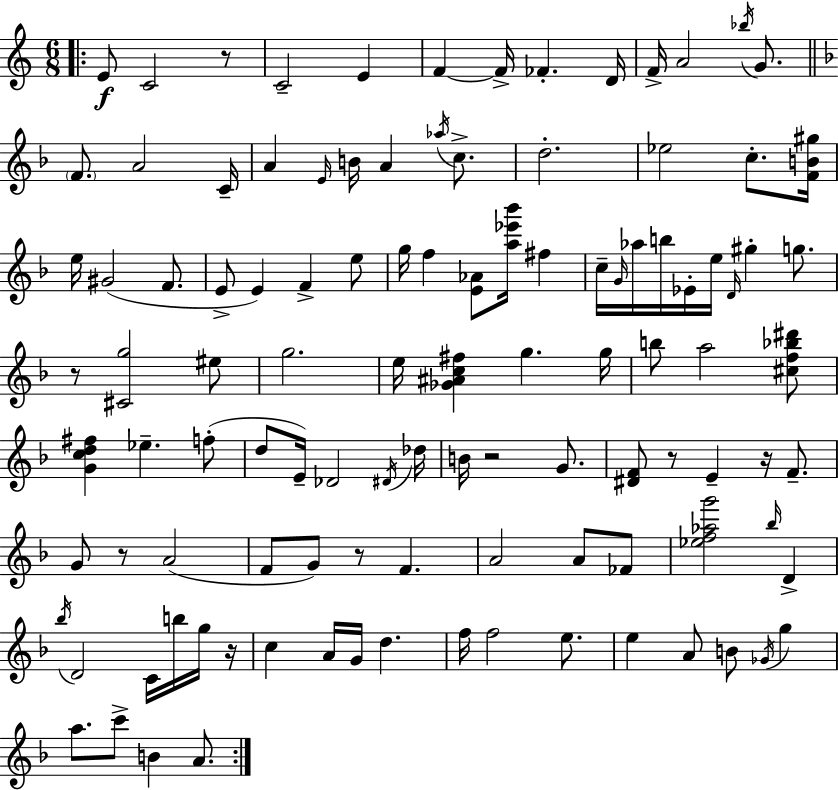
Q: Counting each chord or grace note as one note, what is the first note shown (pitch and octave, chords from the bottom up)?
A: E4